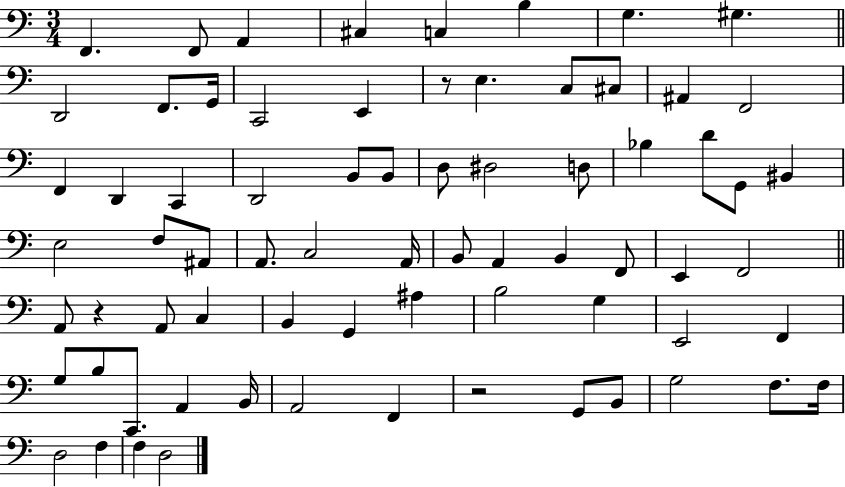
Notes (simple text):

F2/q. F2/e A2/q C#3/q C3/q B3/q G3/q. G#3/q. D2/h F2/e. G2/s C2/h E2/q R/e E3/q. C3/e C#3/e A#2/q F2/h F2/q D2/q C2/q D2/h B2/e B2/e D3/e D#3/h D3/e Bb3/q D4/e G2/e B#2/q E3/h F3/e A#2/e A2/e. C3/h A2/s B2/e A2/q B2/q F2/e E2/q F2/h A2/e R/q A2/e C3/q B2/q G2/q A#3/q B3/h G3/q E2/h F2/q G3/e B3/e C2/e. A2/q B2/s A2/h F2/q R/h G2/e B2/e G3/h F3/e. F3/s D3/h F3/q F3/q D3/h